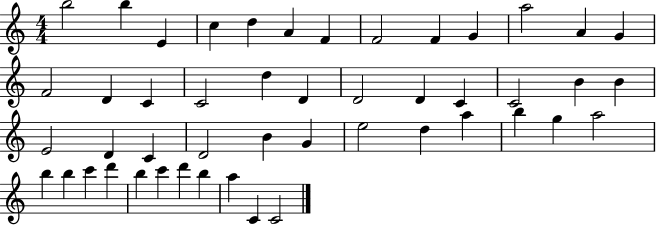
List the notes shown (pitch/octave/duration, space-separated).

B5/h B5/q E4/q C5/q D5/q A4/q F4/q F4/h F4/q G4/q A5/h A4/q G4/q F4/h D4/q C4/q C4/h D5/q D4/q D4/h D4/q C4/q C4/h B4/q B4/q E4/h D4/q C4/q D4/h B4/q G4/q E5/h D5/q A5/q B5/q G5/q A5/h B5/q B5/q C6/q D6/q B5/q C6/q D6/q B5/q A5/q C4/q C4/h